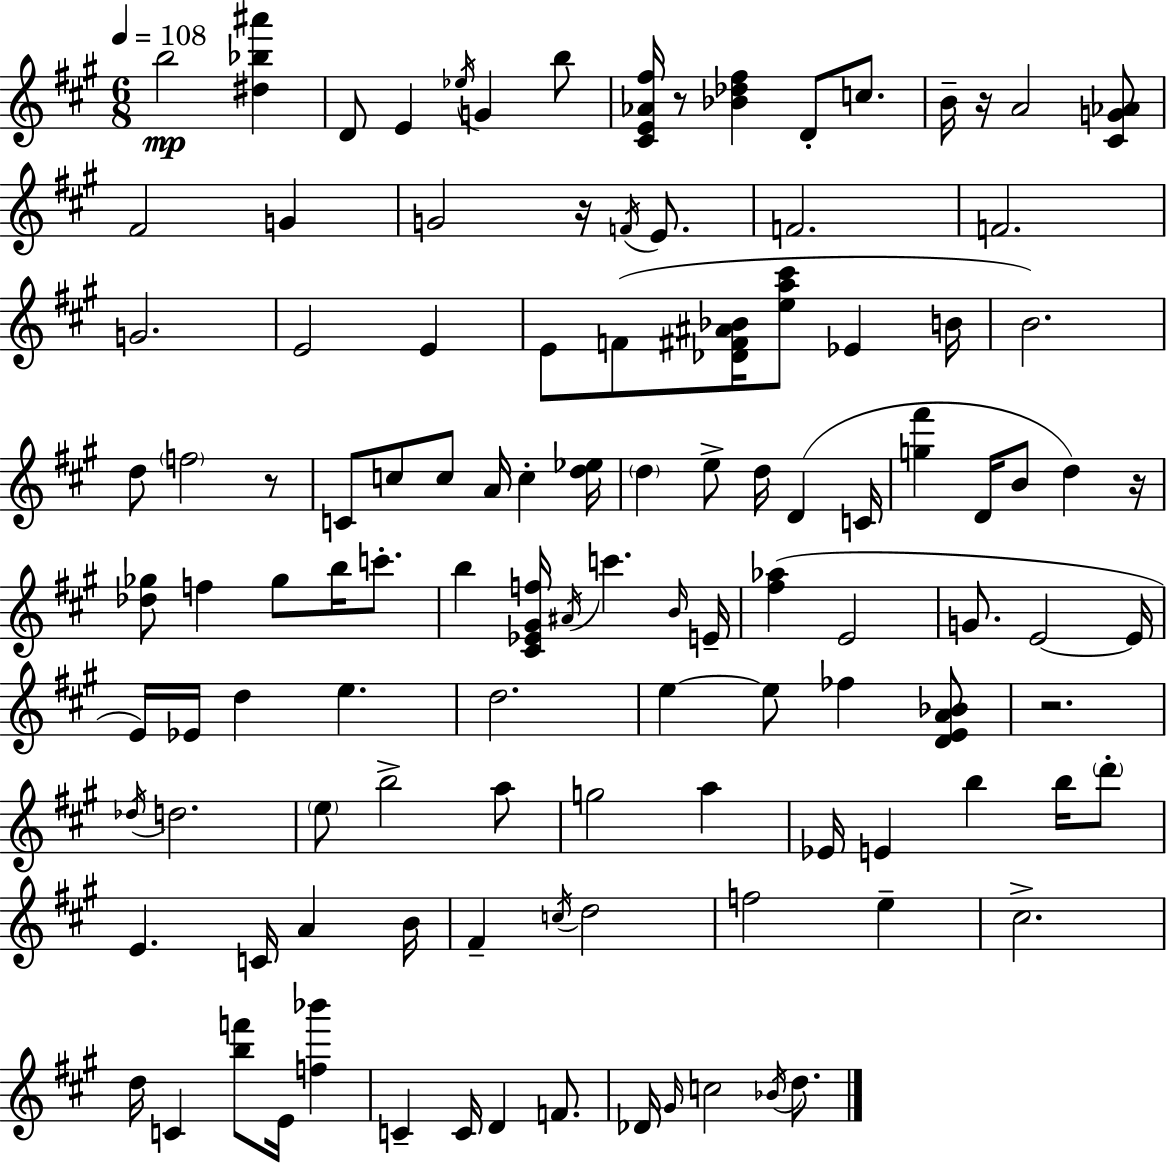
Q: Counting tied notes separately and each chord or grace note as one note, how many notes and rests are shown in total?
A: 115